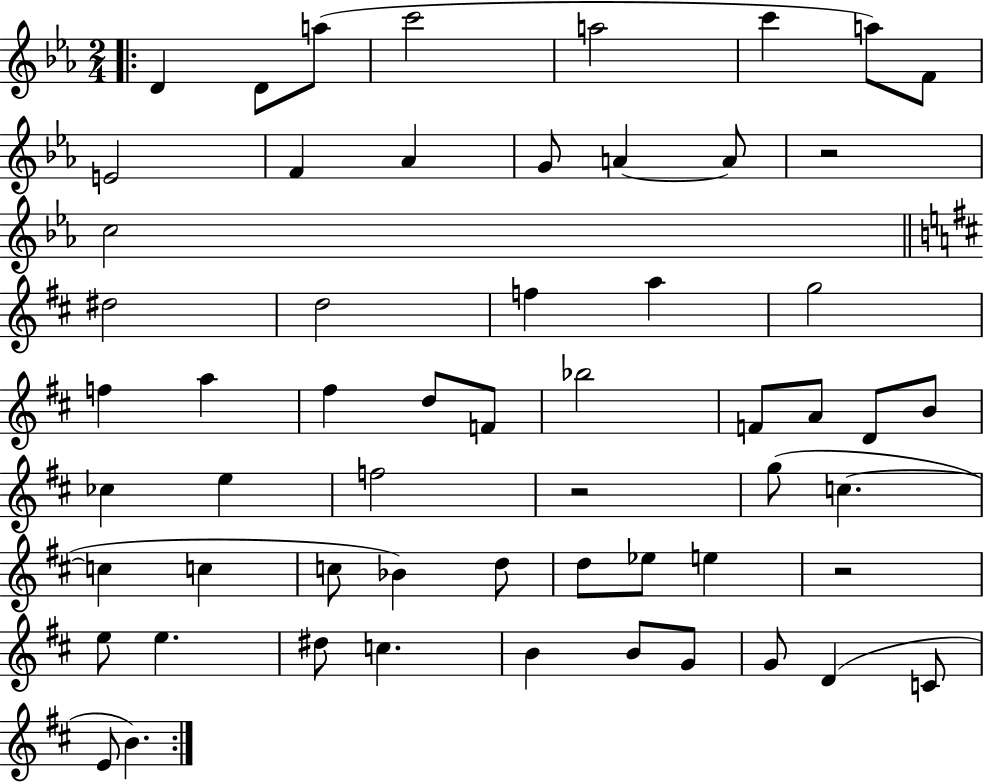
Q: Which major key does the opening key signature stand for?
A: Eb major